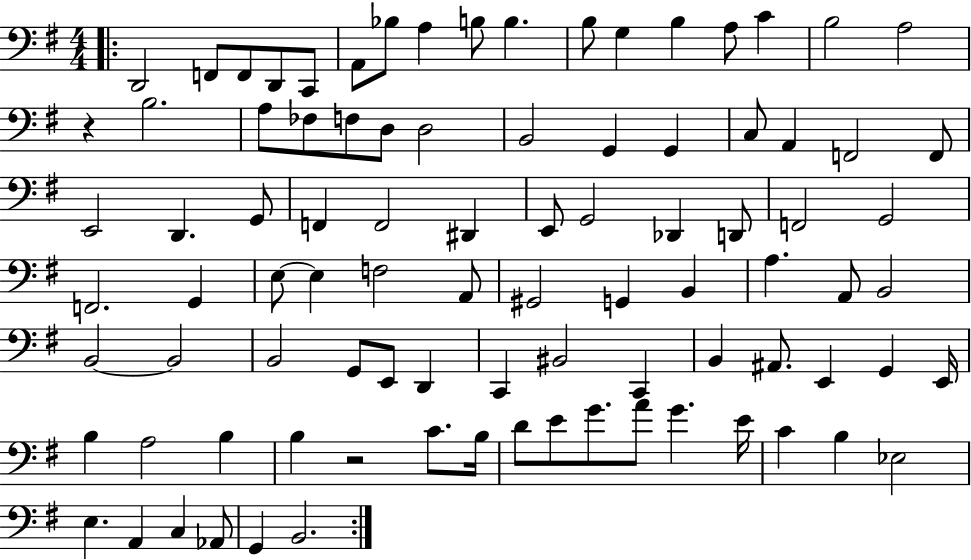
{
  \clef bass
  \numericTimeSignature
  \time 4/4
  \key g \major
  \repeat volta 2 { \bar ".|:" d,2 f,8 f,8 d,8 c,8 | a,8 bes8 a4 b8 b4. | b8 g4 b4 a8 c'4 | b2 a2 | \break r4 b2. | a8 fes8 f8 d8 d2 | b,2 g,4 g,4 | c8 a,4 f,2 f,8 | \break e,2 d,4. g,8 | f,4 f,2 dis,4 | e,8 g,2 des,4 d,8 | f,2 g,2 | \break f,2. g,4 | e8~ e4 f2 a,8 | gis,2 g,4 b,4 | a4. a,8 b,2 | \break b,2~ b,2 | b,2 g,8 e,8 d,4 | c,4 bis,2 c,4 | b,4 ais,8. e,4 g,4 e,16 | \break b4 a2 b4 | b4 r2 c'8. b16 | d'8 e'8 g'8. a'8 g'4. e'16 | c'4 b4 ees2 | \break e4. a,4 c4 aes,8 | g,4 b,2. | }
}